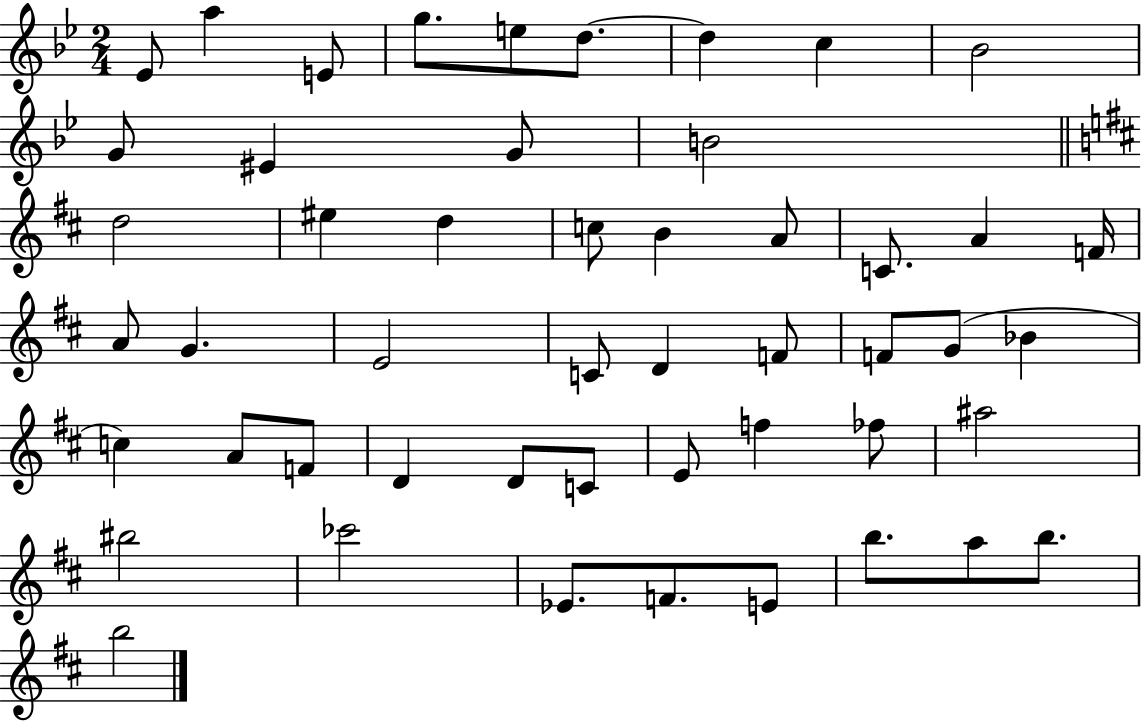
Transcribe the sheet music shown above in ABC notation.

X:1
T:
M:2/4
L:1/8
K:Bb
E a2 =E | g3/2 =e d3/2- | d2 c2 | B4 |
G ^E2 G | =B4 ||
K:D
d4 | ^e2 d2 | =c B2 A | =C3/2 A2 =F/2 |
A G3 | E4 | =C D2 =F | =F (G _B2 |
=c2) A =F | D2 D =C | E =f2 _f | ^a4 |
^b4 | _c'4 | _E3/2 =F3/2 =E | b3/2 a b3/2 |
b4 |]